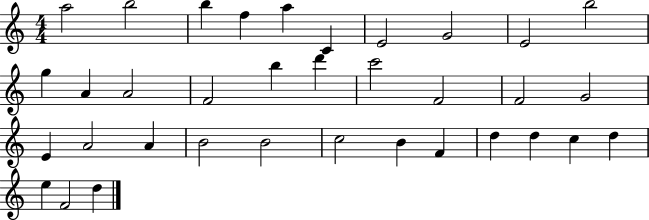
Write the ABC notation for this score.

X:1
T:
M:4/4
L:1/8
K:C
a4 b4 | b2 f2 a2 C2 | E4 G4 | E4 b4 |
g2 A2 A4 | F4 b2 d'2 | c'4 F4 | F4 G4 |
E2 A4 A2 | B4 B4 | c4 B2 F2 | d2 d2 c2 d2 |
e2 F4 d2 |]